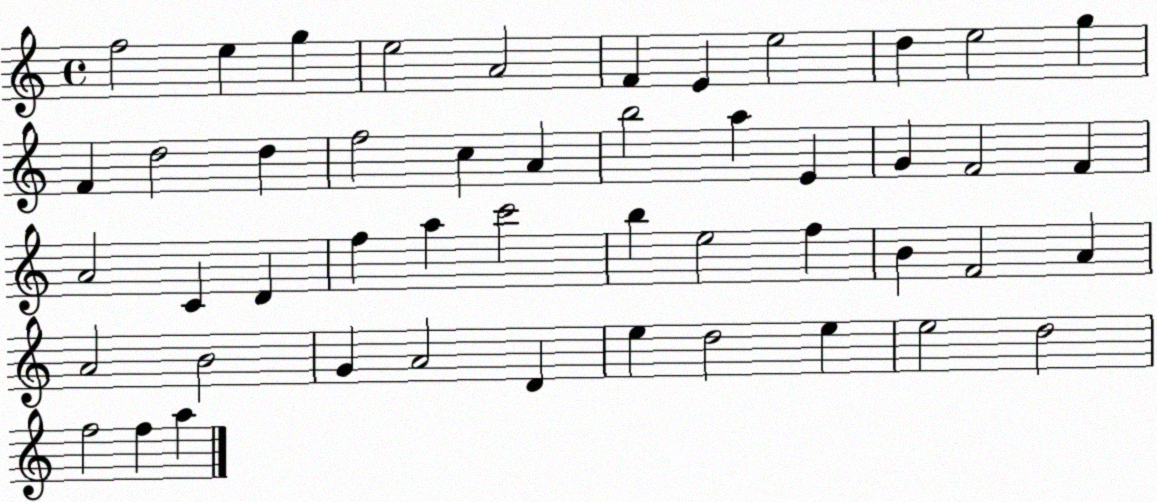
X:1
T:
M:C
L:1/8
K:C
f4 e2 g2 | e4 A4 | F2 E2 e4 | d2 e4 g2 |
F2 d4 d2 | f4 c2 A2 | b4 a2 E2 | G2 F4 F2 |
A4 C2 D2 | f2 a2 c'4 | b2 e4 f2 | B2 F4 A2 |
A4 B4 | G2 A4 D2 | e2 d4 e2 | e4 d4 |
f4 f2 a2 |]